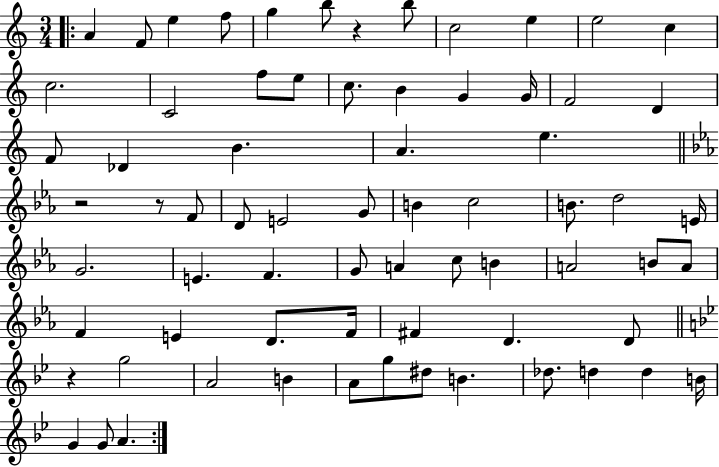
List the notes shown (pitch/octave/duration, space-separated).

A4/q F4/e E5/q F5/e G5/q B5/e R/q B5/e C5/h E5/q E5/h C5/q C5/h. C4/h F5/e E5/e C5/e. B4/q G4/q G4/s F4/h D4/q F4/e Db4/q B4/q. A4/q. E5/q. R/h R/e F4/e D4/e E4/h G4/e B4/q C5/h B4/e. D5/h E4/s G4/h. E4/q. F4/q. G4/e A4/q C5/e B4/q A4/h B4/e A4/e F4/q E4/q D4/e. F4/s F#4/q D4/q. D4/e R/q G5/h A4/h B4/q A4/e G5/e D#5/e B4/q. Db5/e. D5/q D5/q B4/s G4/q G4/e A4/q.